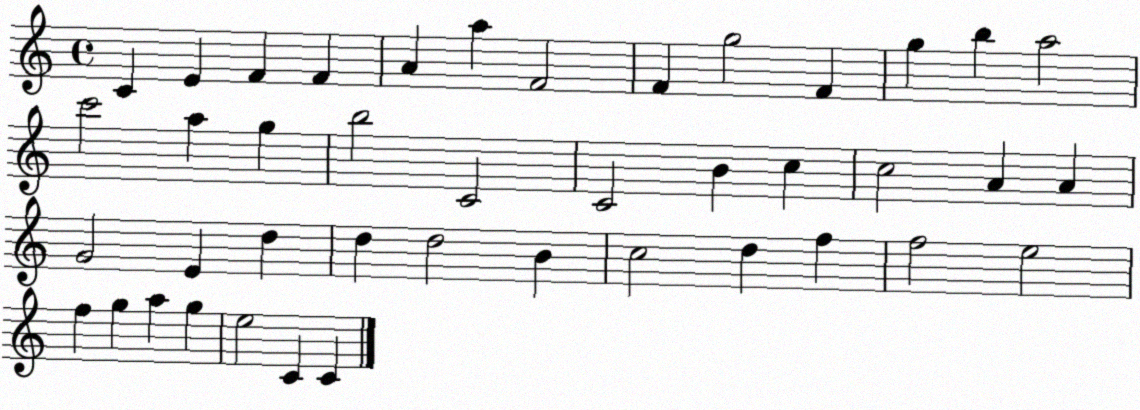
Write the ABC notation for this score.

X:1
T:
M:C
L:1/8
K:C
C2 E2 F2 F2 | A2 a2 F4 | F2 g4 F2 | g2 b2 a4 |
c'4 a2 g2 | b4 C4 | C4 B2 c2 | c4 A2 A2 |
G4 E2 d2 | d2 d4 B2 | c4 d2 f2 | f4 e4 |
f2 g2 a2 g2 | e4 C2 C2 |]